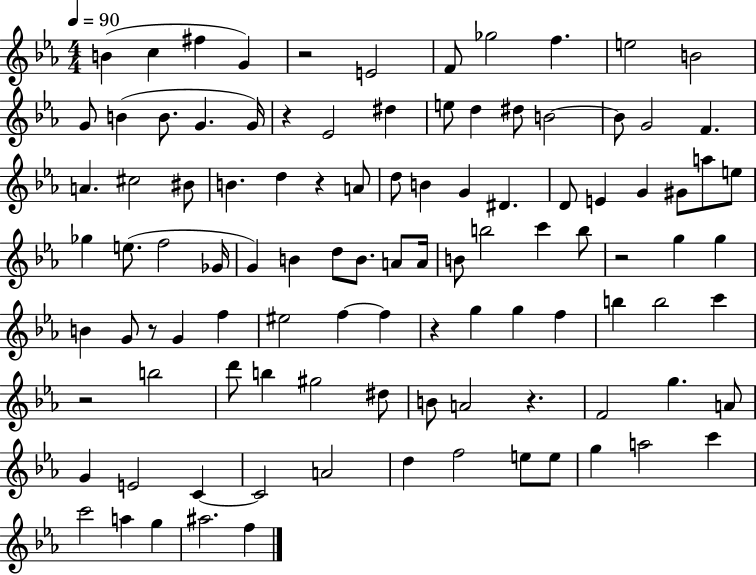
{
  \clef treble
  \numericTimeSignature
  \time 4/4
  \key ees \major
  \tempo 4 = 90
  b'4( c''4 fis''4 g'4) | r2 e'2 | f'8 ges''2 f''4. | e''2 b'2 | \break g'8 b'4( b'8. g'4. g'16) | r4 ees'2 dis''4 | e''8 d''4 dis''8 b'2~ | b'8 g'2 f'4. | \break a'4. cis''2 bis'8 | b'4. d''4 r4 a'8 | d''8 b'4 g'4 dis'4. | d'8 e'4 g'4 gis'8 a''8 e''8 | \break ges''4 e''8.( f''2 ges'16 | g'4) b'4 d''8 b'8. a'8 a'16 | b'8 b''2 c'''4 b''8 | r2 g''4 g''4 | \break b'4 g'8 r8 g'4 f''4 | eis''2 f''4~ f''4 | r4 g''4 g''4 f''4 | b''4 b''2 c'''4 | \break r2 b''2 | d'''8 b''4 gis''2 dis''8 | b'8 a'2 r4. | f'2 g''4. a'8 | \break g'4 e'2 c'4~ | c'2 a'2 | d''4 f''2 e''8 e''8 | g''4 a''2 c'''4 | \break c'''2 a''4 g''4 | ais''2. f''4 | \bar "|."
}